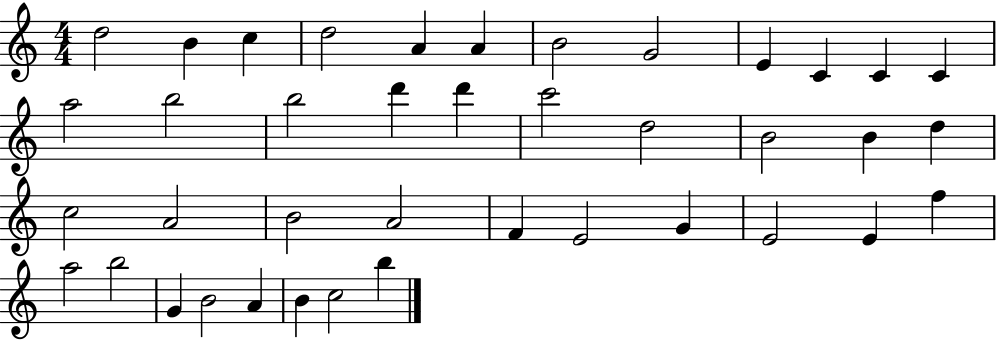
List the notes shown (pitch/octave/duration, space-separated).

D5/h B4/q C5/q D5/h A4/q A4/q B4/h G4/h E4/q C4/q C4/q C4/q A5/h B5/h B5/h D6/q D6/q C6/h D5/h B4/h B4/q D5/q C5/h A4/h B4/h A4/h F4/q E4/h G4/q E4/h E4/q F5/q A5/h B5/h G4/q B4/h A4/q B4/q C5/h B5/q